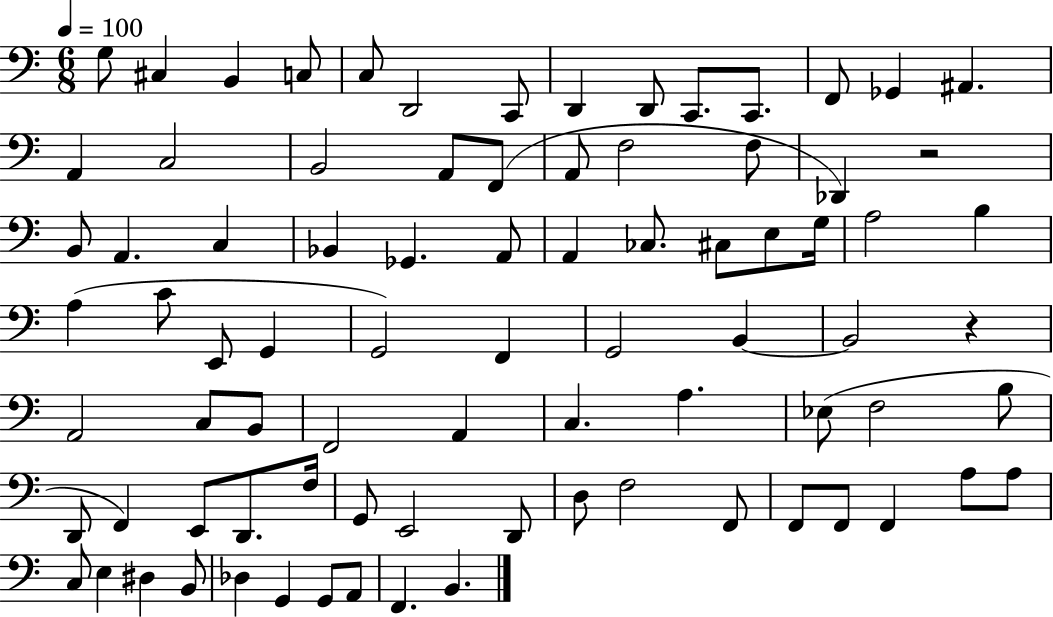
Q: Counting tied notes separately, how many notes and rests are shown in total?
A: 83